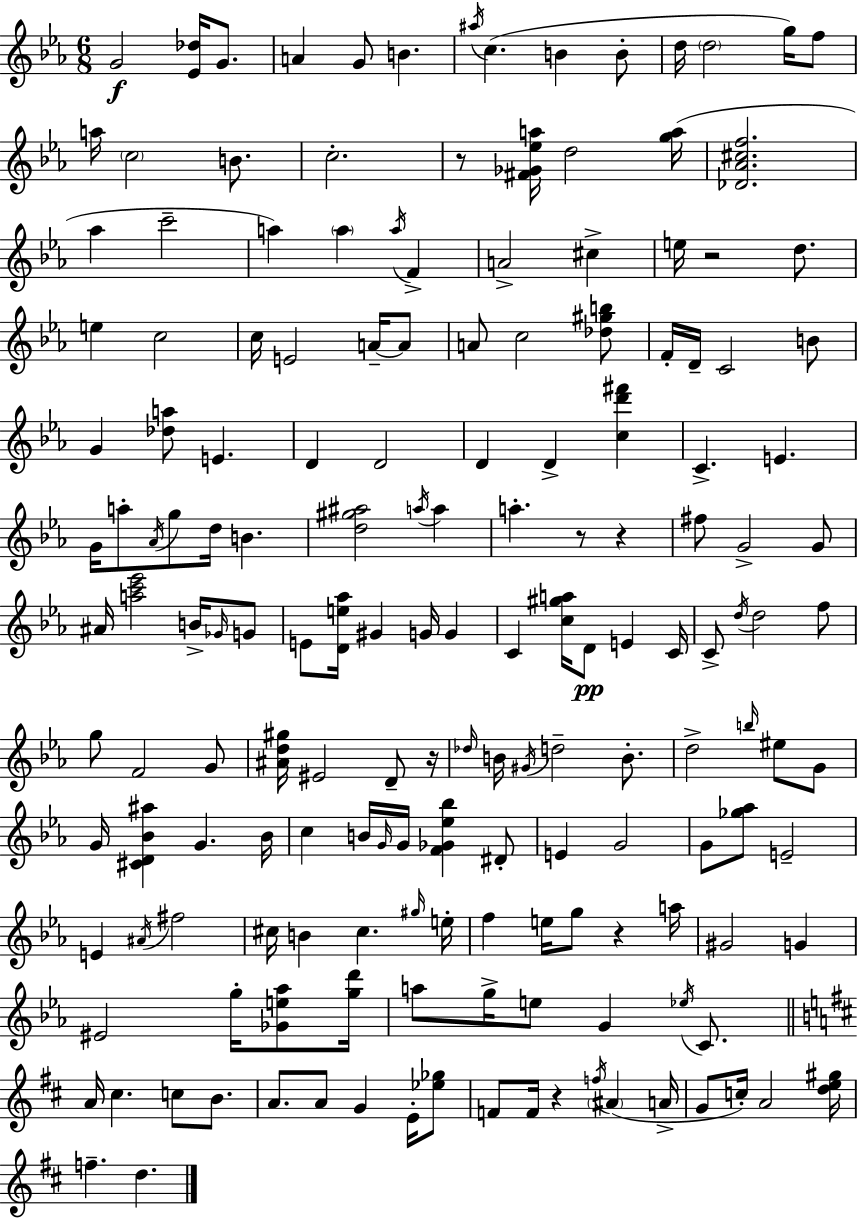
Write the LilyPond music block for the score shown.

{
  \clef treble
  \numericTimeSignature
  \time 6/8
  \key ees \major
  g'2\f <ees' des''>16 g'8. | a'4 g'8 b'4. | \acciaccatura { ais''16 } c''4.( b'4 b'8-. | d''16 \parenthesize d''2 g''16) f''8 | \break a''16 \parenthesize c''2 b'8. | c''2.-. | r8 <fis' ges' ees'' a''>16 d''2 <g'' a''>16( | <des' aes' cis'' f''>2. | \break aes''4 c'''2-- | a''4) \parenthesize a''4 \acciaccatura { a''16 } f'4-> | a'2-> cis''4-> | e''16 r2 d''8. | \break e''4 c''2 | c''16 e'2 a'16--~ a'8 | a'8 c''2 <des'' gis'' b''>8 | f'16-. d'16-- c'2 b'8 | \break g'4 <des'' a''>8 e'4. | d'4 d'2 | d'4 d'4-> <c'' d''' fis'''>4 | c'4.-> e'4. | \break g'16 a''8-. \acciaccatura { aes'16 } g''8 d''16 b'4. | <d'' gis'' ais''>2 \acciaccatura { a''16 } a''4 | a''4.-. r8 r4 | fis''8 g'2-> g'8 | \break ais'16 <a'' c''' ees'''>2 b'16-> \grace { ges'16 } g'8 | e'8 <d' e'' aes''>16 gis'4 g'16 g'4 | c'4 <c'' gis'' a''>16 d'8\pp e'4 c'16 | c'8-> \acciaccatura { d''16 } d''2 f''8 | \break g''8 f'2 g'8 | <ais' d'' gis''>16 eis'2 d'8-- r16 | \grace { des''16 } b'16 \acciaccatura { gis'16 } d''2-- b'8.-. | d''2-> \grace { b''16 } eis''8 g'8 | \break g'16 <cis' d' bes' ais''>4 g'4. bes'16 | c''4 b'16 \grace { g'16 } g'16 <f' ges' ees'' bes''>4 dis'8-. | e'4 g'2 | g'8 <ges'' aes''>8 e'2-- | \break e'4 \acciaccatura { ais'16 } fis''2 | cis''16 b'4 cis''4. \grace { gis''16 } e''16-. | f''4 e''16 g''8 r4 a''16 | gis'2 g'4 | \break eis'2 g''16-. <ges' e'' aes''>8 <g'' d'''>16 | a''8 g''16-> e''8 g'4 \acciaccatura { ees''16 } c'8. | \bar "||" \break \key d \major a'16 cis''4. c''8 b'8. | a'8. a'8 g'4 e'16-. <ees'' ges''>8 | f'8 f'16 r4 \acciaccatura { f''16 }( \parenthesize ais'4 a'16-> | g'8 c''16-.) a'2 <d'' e'' gis''>16 | \break f''4.-- d''4. | \bar "|."
}